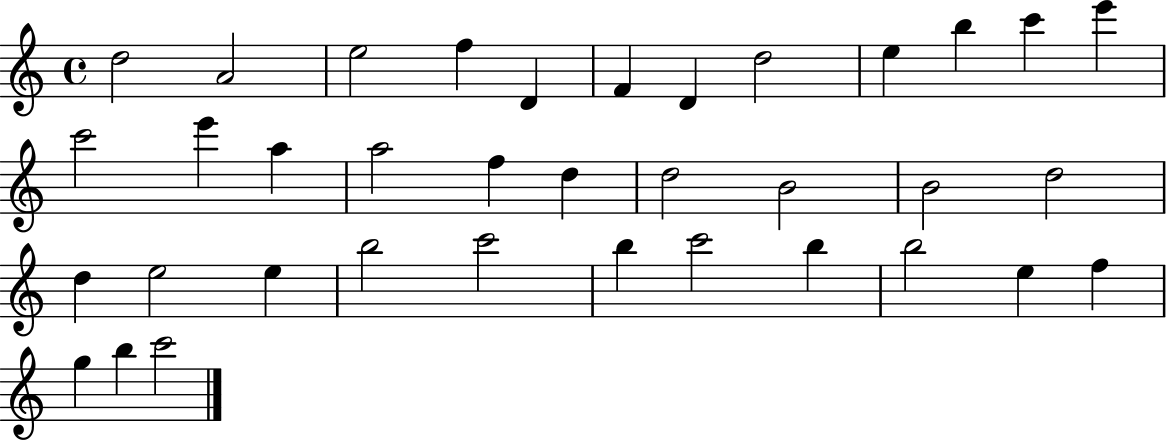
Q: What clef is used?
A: treble